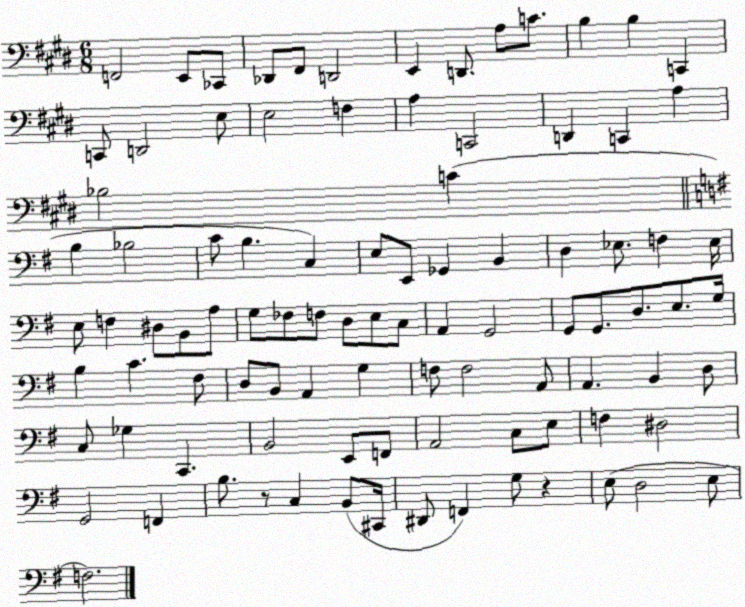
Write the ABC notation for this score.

X:1
T:
M:6/8
L:1/8
K:E clef=bass
=F,,4 E,, _C,, | _D,, F,, =D,,4 | E,,2 =D,,3/2 A, =C3/2 | B,2 B,2 =C,,2 |
=C,, =D,,4 E, | E,4 =F,2 | A,2 =C,,4 | =D,,2 =C,,2 A,2 |
_B,4 (=C2 ||
K:G clef=bass
B,2 _B,4 | C B,3 C,2) | E, E,, _G,,2 B,,2 | D,2 _E,3/2 =F,2 _E,/2 |
E, =F,2 ^D, B,, A, | G, _F, =F, D, E, C, | A,,2 G,,4 | G,, G,,3/2 D,3/2 E,3/2 G,/2 |
B,2 C3 F, | D, B,, A,,2 G,2 | =F, =F,4 A,, | A,,3 B,,2 D, |
C, _G,2 C,,3 | B,,4 E,, =F,, | A,,4 C, E, | =F,2 ^D,4 |
G,,4 =F,,2 | B,3/2 z C,2 (B,, ^C,,/2 | ^D,, =F,,2) G, z2 | (E, D,4 E, |
=F,6) |]